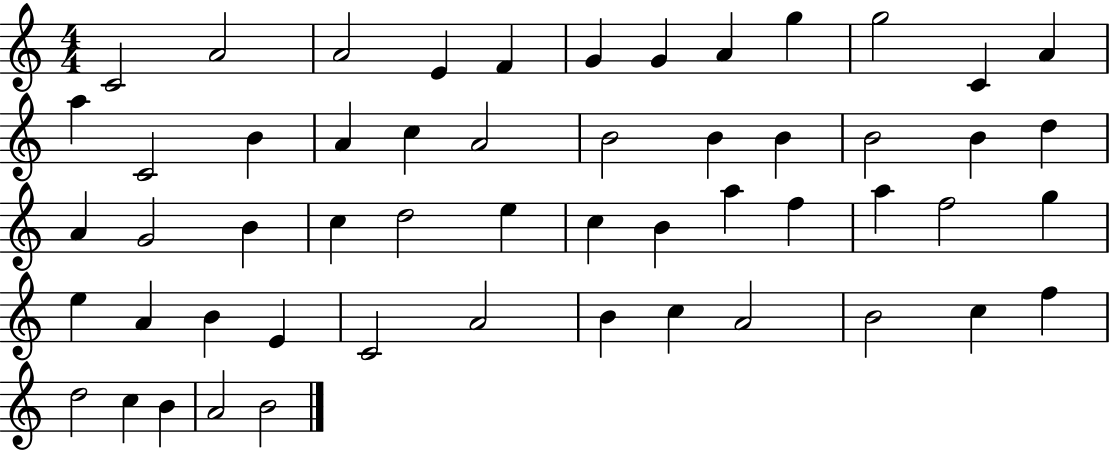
C4/h A4/h A4/h E4/q F4/q G4/q G4/q A4/q G5/q G5/h C4/q A4/q A5/q C4/h B4/q A4/q C5/q A4/h B4/h B4/q B4/q B4/h B4/q D5/q A4/q G4/h B4/q C5/q D5/h E5/q C5/q B4/q A5/q F5/q A5/q F5/h G5/q E5/q A4/q B4/q E4/q C4/h A4/h B4/q C5/q A4/h B4/h C5/q F5/q D5/h C5/q B4/q A4/h B4/h